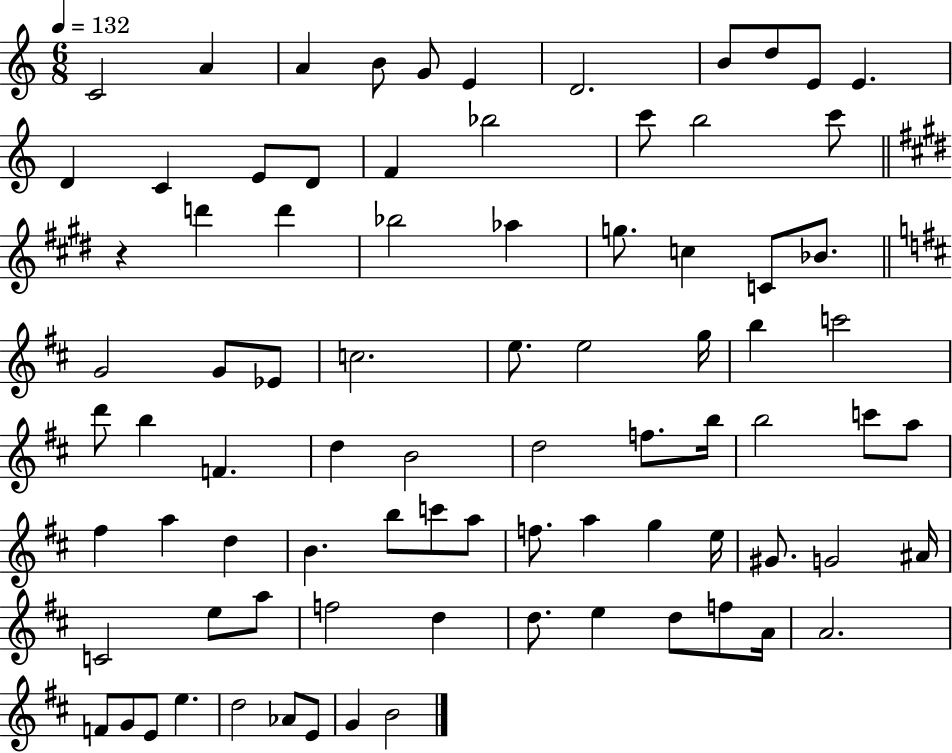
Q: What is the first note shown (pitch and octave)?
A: C4